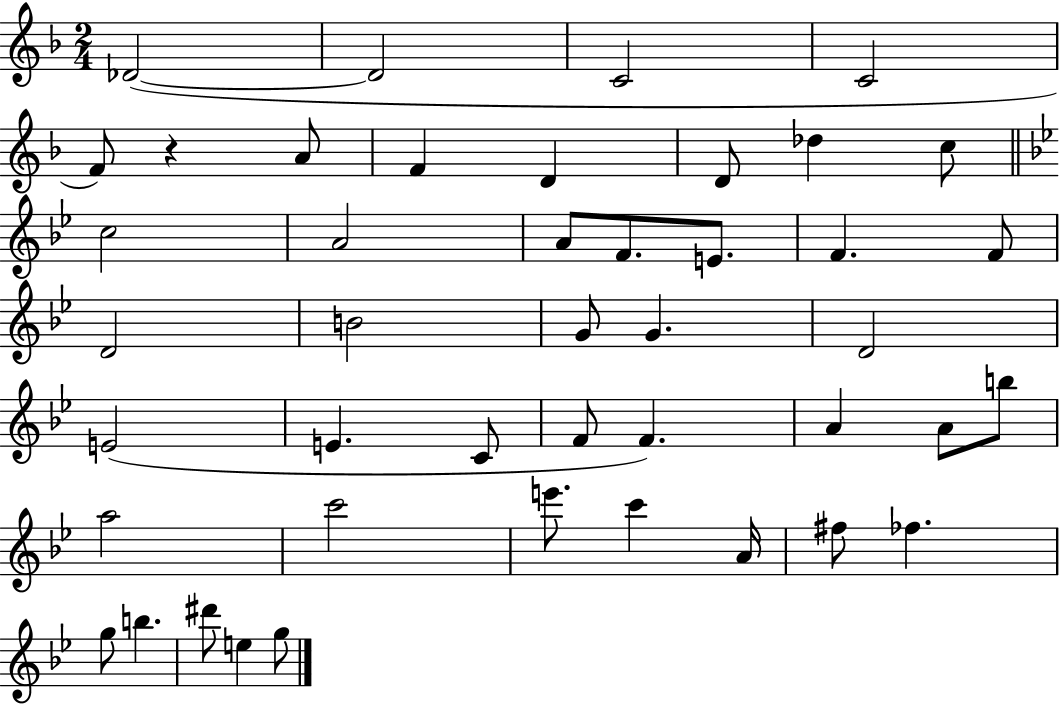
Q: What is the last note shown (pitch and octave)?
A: G5